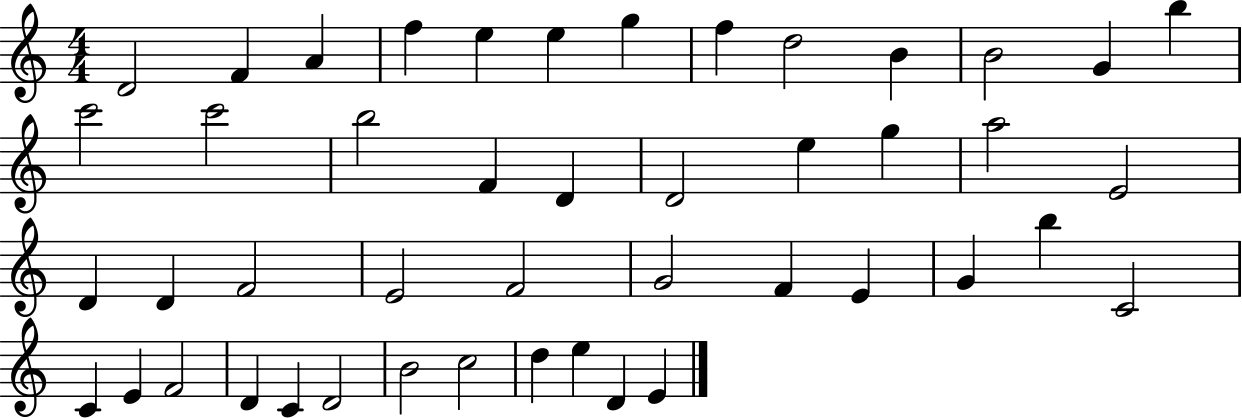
X:1
T:
M:4/4
L:1/8
K:C
D4 F2 A2 | f2 e2 e2 g2 | f2 d4 B2 | B4 G2 b2 |
c'4 c'4 | b4 F2 D2 | D4 e2 g2 | a4 E4 |
D2 D2 F4 | E4 F4 | G4 F2 E2 | G2 b2 C4 |
C2 E2 F4 | D2 C2 D4 | B4 c4 | d2 e2 D2 E2 |]